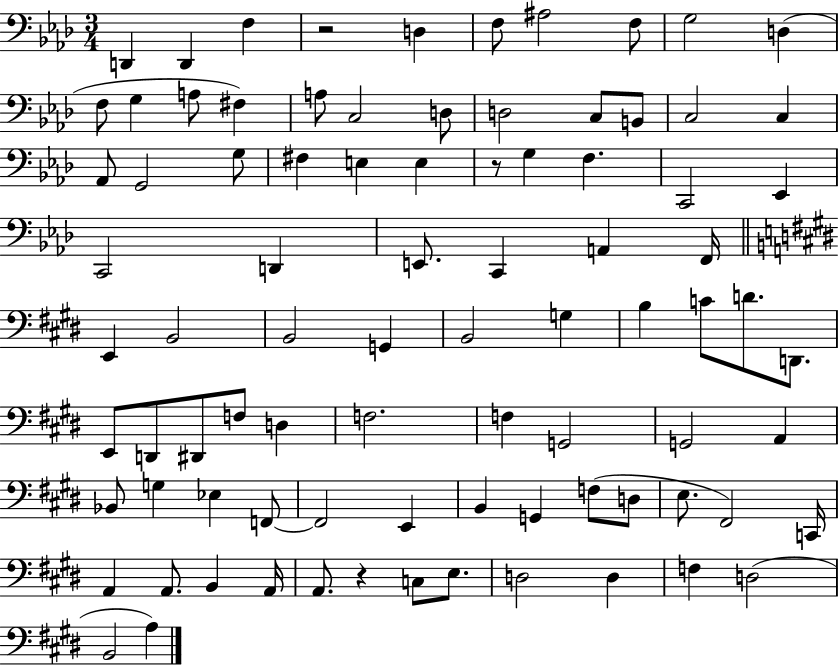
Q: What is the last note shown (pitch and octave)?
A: A3